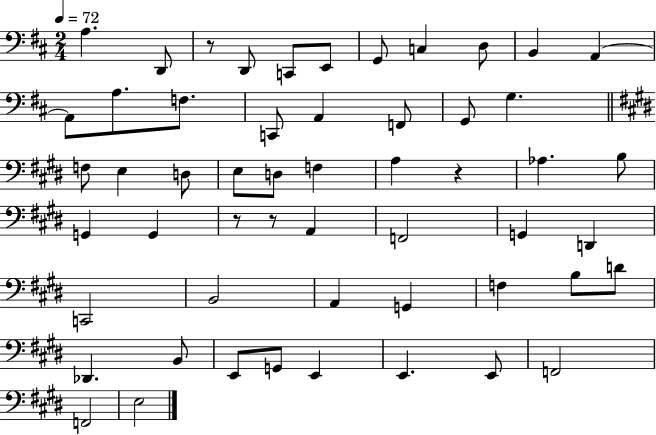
X:1
T:
M:2/4
L:1/8
Q:1/4=72
K:D clef=bass
A,3 D,, | z D,, =C,, E,, | G,, =C,2 D, | B,,2 A,,2- |
A,, A,3/2 =F,3/2 | =C,, A,,2 =F,, | G,, G,3 ||
K:E clef=bass
=F, E,2 =D, | E, =D, =F,2 | A,2 z2 | _A,3 B, |
=G,,2 =G,,2 | z z A,,2 | =F,,4 | =G,,2 =D,,2 |
=C,,4 | B,,4 | A,,2 =G,,2 | =F,2 B, =D |
_D,,3 B,, | E,, =G,, E,,2 | E,,3 E,, | =F,,4 |
=F,,4 | E,4 |]